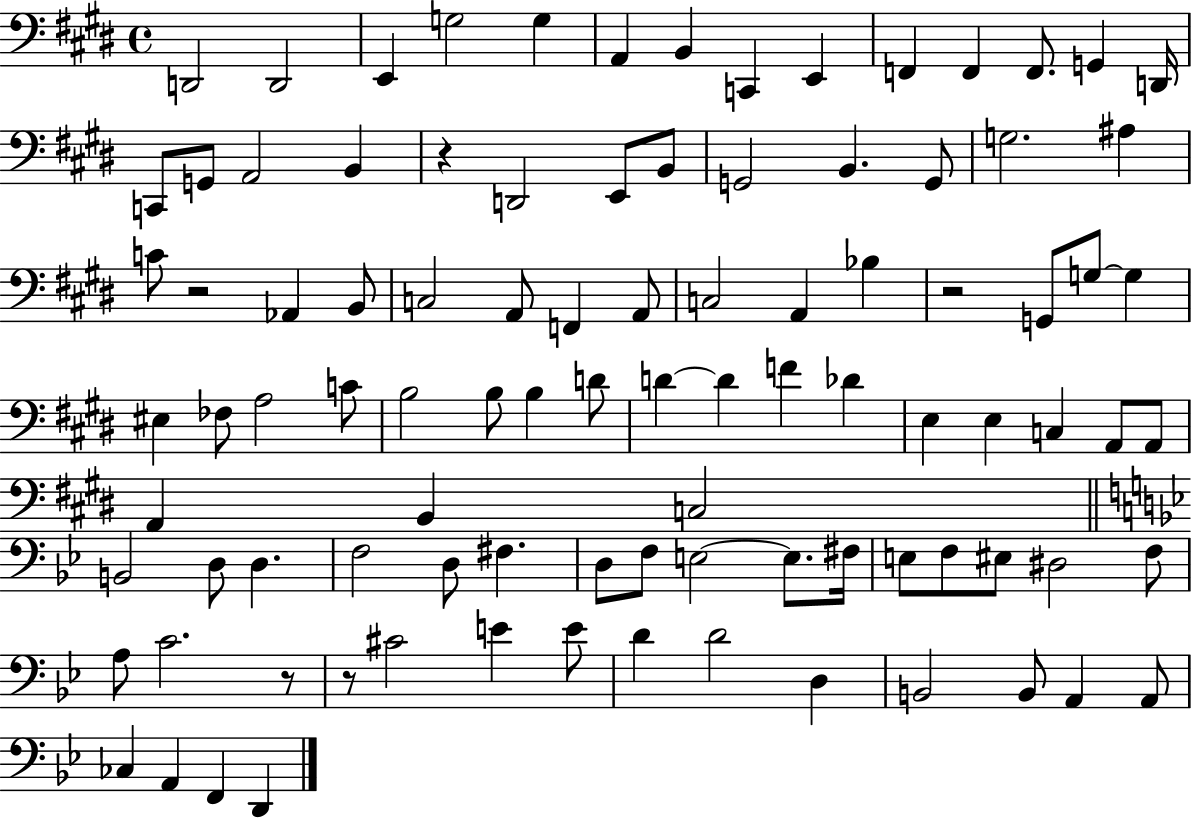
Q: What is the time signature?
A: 4/4